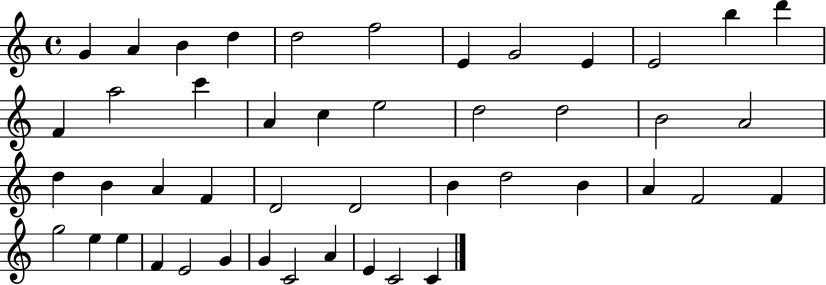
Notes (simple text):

G4/q A4/q B4/q D5/q D5/h F5/h E4/q G4/h E4/q E4/h B5/q D6/q F4/q A5/h C6/q A4/q C5/q E5/h D5/h D5/h B4/h A4/h D5/q B4/q A4/q F4/q D4/h D4/h B4/q D5/h B4/q A4/q F4/h F4/q G5/h E5/q E5/q F4/q E4/h G4/q G4/q C4/h A4/q E4/q C4/h C4/q